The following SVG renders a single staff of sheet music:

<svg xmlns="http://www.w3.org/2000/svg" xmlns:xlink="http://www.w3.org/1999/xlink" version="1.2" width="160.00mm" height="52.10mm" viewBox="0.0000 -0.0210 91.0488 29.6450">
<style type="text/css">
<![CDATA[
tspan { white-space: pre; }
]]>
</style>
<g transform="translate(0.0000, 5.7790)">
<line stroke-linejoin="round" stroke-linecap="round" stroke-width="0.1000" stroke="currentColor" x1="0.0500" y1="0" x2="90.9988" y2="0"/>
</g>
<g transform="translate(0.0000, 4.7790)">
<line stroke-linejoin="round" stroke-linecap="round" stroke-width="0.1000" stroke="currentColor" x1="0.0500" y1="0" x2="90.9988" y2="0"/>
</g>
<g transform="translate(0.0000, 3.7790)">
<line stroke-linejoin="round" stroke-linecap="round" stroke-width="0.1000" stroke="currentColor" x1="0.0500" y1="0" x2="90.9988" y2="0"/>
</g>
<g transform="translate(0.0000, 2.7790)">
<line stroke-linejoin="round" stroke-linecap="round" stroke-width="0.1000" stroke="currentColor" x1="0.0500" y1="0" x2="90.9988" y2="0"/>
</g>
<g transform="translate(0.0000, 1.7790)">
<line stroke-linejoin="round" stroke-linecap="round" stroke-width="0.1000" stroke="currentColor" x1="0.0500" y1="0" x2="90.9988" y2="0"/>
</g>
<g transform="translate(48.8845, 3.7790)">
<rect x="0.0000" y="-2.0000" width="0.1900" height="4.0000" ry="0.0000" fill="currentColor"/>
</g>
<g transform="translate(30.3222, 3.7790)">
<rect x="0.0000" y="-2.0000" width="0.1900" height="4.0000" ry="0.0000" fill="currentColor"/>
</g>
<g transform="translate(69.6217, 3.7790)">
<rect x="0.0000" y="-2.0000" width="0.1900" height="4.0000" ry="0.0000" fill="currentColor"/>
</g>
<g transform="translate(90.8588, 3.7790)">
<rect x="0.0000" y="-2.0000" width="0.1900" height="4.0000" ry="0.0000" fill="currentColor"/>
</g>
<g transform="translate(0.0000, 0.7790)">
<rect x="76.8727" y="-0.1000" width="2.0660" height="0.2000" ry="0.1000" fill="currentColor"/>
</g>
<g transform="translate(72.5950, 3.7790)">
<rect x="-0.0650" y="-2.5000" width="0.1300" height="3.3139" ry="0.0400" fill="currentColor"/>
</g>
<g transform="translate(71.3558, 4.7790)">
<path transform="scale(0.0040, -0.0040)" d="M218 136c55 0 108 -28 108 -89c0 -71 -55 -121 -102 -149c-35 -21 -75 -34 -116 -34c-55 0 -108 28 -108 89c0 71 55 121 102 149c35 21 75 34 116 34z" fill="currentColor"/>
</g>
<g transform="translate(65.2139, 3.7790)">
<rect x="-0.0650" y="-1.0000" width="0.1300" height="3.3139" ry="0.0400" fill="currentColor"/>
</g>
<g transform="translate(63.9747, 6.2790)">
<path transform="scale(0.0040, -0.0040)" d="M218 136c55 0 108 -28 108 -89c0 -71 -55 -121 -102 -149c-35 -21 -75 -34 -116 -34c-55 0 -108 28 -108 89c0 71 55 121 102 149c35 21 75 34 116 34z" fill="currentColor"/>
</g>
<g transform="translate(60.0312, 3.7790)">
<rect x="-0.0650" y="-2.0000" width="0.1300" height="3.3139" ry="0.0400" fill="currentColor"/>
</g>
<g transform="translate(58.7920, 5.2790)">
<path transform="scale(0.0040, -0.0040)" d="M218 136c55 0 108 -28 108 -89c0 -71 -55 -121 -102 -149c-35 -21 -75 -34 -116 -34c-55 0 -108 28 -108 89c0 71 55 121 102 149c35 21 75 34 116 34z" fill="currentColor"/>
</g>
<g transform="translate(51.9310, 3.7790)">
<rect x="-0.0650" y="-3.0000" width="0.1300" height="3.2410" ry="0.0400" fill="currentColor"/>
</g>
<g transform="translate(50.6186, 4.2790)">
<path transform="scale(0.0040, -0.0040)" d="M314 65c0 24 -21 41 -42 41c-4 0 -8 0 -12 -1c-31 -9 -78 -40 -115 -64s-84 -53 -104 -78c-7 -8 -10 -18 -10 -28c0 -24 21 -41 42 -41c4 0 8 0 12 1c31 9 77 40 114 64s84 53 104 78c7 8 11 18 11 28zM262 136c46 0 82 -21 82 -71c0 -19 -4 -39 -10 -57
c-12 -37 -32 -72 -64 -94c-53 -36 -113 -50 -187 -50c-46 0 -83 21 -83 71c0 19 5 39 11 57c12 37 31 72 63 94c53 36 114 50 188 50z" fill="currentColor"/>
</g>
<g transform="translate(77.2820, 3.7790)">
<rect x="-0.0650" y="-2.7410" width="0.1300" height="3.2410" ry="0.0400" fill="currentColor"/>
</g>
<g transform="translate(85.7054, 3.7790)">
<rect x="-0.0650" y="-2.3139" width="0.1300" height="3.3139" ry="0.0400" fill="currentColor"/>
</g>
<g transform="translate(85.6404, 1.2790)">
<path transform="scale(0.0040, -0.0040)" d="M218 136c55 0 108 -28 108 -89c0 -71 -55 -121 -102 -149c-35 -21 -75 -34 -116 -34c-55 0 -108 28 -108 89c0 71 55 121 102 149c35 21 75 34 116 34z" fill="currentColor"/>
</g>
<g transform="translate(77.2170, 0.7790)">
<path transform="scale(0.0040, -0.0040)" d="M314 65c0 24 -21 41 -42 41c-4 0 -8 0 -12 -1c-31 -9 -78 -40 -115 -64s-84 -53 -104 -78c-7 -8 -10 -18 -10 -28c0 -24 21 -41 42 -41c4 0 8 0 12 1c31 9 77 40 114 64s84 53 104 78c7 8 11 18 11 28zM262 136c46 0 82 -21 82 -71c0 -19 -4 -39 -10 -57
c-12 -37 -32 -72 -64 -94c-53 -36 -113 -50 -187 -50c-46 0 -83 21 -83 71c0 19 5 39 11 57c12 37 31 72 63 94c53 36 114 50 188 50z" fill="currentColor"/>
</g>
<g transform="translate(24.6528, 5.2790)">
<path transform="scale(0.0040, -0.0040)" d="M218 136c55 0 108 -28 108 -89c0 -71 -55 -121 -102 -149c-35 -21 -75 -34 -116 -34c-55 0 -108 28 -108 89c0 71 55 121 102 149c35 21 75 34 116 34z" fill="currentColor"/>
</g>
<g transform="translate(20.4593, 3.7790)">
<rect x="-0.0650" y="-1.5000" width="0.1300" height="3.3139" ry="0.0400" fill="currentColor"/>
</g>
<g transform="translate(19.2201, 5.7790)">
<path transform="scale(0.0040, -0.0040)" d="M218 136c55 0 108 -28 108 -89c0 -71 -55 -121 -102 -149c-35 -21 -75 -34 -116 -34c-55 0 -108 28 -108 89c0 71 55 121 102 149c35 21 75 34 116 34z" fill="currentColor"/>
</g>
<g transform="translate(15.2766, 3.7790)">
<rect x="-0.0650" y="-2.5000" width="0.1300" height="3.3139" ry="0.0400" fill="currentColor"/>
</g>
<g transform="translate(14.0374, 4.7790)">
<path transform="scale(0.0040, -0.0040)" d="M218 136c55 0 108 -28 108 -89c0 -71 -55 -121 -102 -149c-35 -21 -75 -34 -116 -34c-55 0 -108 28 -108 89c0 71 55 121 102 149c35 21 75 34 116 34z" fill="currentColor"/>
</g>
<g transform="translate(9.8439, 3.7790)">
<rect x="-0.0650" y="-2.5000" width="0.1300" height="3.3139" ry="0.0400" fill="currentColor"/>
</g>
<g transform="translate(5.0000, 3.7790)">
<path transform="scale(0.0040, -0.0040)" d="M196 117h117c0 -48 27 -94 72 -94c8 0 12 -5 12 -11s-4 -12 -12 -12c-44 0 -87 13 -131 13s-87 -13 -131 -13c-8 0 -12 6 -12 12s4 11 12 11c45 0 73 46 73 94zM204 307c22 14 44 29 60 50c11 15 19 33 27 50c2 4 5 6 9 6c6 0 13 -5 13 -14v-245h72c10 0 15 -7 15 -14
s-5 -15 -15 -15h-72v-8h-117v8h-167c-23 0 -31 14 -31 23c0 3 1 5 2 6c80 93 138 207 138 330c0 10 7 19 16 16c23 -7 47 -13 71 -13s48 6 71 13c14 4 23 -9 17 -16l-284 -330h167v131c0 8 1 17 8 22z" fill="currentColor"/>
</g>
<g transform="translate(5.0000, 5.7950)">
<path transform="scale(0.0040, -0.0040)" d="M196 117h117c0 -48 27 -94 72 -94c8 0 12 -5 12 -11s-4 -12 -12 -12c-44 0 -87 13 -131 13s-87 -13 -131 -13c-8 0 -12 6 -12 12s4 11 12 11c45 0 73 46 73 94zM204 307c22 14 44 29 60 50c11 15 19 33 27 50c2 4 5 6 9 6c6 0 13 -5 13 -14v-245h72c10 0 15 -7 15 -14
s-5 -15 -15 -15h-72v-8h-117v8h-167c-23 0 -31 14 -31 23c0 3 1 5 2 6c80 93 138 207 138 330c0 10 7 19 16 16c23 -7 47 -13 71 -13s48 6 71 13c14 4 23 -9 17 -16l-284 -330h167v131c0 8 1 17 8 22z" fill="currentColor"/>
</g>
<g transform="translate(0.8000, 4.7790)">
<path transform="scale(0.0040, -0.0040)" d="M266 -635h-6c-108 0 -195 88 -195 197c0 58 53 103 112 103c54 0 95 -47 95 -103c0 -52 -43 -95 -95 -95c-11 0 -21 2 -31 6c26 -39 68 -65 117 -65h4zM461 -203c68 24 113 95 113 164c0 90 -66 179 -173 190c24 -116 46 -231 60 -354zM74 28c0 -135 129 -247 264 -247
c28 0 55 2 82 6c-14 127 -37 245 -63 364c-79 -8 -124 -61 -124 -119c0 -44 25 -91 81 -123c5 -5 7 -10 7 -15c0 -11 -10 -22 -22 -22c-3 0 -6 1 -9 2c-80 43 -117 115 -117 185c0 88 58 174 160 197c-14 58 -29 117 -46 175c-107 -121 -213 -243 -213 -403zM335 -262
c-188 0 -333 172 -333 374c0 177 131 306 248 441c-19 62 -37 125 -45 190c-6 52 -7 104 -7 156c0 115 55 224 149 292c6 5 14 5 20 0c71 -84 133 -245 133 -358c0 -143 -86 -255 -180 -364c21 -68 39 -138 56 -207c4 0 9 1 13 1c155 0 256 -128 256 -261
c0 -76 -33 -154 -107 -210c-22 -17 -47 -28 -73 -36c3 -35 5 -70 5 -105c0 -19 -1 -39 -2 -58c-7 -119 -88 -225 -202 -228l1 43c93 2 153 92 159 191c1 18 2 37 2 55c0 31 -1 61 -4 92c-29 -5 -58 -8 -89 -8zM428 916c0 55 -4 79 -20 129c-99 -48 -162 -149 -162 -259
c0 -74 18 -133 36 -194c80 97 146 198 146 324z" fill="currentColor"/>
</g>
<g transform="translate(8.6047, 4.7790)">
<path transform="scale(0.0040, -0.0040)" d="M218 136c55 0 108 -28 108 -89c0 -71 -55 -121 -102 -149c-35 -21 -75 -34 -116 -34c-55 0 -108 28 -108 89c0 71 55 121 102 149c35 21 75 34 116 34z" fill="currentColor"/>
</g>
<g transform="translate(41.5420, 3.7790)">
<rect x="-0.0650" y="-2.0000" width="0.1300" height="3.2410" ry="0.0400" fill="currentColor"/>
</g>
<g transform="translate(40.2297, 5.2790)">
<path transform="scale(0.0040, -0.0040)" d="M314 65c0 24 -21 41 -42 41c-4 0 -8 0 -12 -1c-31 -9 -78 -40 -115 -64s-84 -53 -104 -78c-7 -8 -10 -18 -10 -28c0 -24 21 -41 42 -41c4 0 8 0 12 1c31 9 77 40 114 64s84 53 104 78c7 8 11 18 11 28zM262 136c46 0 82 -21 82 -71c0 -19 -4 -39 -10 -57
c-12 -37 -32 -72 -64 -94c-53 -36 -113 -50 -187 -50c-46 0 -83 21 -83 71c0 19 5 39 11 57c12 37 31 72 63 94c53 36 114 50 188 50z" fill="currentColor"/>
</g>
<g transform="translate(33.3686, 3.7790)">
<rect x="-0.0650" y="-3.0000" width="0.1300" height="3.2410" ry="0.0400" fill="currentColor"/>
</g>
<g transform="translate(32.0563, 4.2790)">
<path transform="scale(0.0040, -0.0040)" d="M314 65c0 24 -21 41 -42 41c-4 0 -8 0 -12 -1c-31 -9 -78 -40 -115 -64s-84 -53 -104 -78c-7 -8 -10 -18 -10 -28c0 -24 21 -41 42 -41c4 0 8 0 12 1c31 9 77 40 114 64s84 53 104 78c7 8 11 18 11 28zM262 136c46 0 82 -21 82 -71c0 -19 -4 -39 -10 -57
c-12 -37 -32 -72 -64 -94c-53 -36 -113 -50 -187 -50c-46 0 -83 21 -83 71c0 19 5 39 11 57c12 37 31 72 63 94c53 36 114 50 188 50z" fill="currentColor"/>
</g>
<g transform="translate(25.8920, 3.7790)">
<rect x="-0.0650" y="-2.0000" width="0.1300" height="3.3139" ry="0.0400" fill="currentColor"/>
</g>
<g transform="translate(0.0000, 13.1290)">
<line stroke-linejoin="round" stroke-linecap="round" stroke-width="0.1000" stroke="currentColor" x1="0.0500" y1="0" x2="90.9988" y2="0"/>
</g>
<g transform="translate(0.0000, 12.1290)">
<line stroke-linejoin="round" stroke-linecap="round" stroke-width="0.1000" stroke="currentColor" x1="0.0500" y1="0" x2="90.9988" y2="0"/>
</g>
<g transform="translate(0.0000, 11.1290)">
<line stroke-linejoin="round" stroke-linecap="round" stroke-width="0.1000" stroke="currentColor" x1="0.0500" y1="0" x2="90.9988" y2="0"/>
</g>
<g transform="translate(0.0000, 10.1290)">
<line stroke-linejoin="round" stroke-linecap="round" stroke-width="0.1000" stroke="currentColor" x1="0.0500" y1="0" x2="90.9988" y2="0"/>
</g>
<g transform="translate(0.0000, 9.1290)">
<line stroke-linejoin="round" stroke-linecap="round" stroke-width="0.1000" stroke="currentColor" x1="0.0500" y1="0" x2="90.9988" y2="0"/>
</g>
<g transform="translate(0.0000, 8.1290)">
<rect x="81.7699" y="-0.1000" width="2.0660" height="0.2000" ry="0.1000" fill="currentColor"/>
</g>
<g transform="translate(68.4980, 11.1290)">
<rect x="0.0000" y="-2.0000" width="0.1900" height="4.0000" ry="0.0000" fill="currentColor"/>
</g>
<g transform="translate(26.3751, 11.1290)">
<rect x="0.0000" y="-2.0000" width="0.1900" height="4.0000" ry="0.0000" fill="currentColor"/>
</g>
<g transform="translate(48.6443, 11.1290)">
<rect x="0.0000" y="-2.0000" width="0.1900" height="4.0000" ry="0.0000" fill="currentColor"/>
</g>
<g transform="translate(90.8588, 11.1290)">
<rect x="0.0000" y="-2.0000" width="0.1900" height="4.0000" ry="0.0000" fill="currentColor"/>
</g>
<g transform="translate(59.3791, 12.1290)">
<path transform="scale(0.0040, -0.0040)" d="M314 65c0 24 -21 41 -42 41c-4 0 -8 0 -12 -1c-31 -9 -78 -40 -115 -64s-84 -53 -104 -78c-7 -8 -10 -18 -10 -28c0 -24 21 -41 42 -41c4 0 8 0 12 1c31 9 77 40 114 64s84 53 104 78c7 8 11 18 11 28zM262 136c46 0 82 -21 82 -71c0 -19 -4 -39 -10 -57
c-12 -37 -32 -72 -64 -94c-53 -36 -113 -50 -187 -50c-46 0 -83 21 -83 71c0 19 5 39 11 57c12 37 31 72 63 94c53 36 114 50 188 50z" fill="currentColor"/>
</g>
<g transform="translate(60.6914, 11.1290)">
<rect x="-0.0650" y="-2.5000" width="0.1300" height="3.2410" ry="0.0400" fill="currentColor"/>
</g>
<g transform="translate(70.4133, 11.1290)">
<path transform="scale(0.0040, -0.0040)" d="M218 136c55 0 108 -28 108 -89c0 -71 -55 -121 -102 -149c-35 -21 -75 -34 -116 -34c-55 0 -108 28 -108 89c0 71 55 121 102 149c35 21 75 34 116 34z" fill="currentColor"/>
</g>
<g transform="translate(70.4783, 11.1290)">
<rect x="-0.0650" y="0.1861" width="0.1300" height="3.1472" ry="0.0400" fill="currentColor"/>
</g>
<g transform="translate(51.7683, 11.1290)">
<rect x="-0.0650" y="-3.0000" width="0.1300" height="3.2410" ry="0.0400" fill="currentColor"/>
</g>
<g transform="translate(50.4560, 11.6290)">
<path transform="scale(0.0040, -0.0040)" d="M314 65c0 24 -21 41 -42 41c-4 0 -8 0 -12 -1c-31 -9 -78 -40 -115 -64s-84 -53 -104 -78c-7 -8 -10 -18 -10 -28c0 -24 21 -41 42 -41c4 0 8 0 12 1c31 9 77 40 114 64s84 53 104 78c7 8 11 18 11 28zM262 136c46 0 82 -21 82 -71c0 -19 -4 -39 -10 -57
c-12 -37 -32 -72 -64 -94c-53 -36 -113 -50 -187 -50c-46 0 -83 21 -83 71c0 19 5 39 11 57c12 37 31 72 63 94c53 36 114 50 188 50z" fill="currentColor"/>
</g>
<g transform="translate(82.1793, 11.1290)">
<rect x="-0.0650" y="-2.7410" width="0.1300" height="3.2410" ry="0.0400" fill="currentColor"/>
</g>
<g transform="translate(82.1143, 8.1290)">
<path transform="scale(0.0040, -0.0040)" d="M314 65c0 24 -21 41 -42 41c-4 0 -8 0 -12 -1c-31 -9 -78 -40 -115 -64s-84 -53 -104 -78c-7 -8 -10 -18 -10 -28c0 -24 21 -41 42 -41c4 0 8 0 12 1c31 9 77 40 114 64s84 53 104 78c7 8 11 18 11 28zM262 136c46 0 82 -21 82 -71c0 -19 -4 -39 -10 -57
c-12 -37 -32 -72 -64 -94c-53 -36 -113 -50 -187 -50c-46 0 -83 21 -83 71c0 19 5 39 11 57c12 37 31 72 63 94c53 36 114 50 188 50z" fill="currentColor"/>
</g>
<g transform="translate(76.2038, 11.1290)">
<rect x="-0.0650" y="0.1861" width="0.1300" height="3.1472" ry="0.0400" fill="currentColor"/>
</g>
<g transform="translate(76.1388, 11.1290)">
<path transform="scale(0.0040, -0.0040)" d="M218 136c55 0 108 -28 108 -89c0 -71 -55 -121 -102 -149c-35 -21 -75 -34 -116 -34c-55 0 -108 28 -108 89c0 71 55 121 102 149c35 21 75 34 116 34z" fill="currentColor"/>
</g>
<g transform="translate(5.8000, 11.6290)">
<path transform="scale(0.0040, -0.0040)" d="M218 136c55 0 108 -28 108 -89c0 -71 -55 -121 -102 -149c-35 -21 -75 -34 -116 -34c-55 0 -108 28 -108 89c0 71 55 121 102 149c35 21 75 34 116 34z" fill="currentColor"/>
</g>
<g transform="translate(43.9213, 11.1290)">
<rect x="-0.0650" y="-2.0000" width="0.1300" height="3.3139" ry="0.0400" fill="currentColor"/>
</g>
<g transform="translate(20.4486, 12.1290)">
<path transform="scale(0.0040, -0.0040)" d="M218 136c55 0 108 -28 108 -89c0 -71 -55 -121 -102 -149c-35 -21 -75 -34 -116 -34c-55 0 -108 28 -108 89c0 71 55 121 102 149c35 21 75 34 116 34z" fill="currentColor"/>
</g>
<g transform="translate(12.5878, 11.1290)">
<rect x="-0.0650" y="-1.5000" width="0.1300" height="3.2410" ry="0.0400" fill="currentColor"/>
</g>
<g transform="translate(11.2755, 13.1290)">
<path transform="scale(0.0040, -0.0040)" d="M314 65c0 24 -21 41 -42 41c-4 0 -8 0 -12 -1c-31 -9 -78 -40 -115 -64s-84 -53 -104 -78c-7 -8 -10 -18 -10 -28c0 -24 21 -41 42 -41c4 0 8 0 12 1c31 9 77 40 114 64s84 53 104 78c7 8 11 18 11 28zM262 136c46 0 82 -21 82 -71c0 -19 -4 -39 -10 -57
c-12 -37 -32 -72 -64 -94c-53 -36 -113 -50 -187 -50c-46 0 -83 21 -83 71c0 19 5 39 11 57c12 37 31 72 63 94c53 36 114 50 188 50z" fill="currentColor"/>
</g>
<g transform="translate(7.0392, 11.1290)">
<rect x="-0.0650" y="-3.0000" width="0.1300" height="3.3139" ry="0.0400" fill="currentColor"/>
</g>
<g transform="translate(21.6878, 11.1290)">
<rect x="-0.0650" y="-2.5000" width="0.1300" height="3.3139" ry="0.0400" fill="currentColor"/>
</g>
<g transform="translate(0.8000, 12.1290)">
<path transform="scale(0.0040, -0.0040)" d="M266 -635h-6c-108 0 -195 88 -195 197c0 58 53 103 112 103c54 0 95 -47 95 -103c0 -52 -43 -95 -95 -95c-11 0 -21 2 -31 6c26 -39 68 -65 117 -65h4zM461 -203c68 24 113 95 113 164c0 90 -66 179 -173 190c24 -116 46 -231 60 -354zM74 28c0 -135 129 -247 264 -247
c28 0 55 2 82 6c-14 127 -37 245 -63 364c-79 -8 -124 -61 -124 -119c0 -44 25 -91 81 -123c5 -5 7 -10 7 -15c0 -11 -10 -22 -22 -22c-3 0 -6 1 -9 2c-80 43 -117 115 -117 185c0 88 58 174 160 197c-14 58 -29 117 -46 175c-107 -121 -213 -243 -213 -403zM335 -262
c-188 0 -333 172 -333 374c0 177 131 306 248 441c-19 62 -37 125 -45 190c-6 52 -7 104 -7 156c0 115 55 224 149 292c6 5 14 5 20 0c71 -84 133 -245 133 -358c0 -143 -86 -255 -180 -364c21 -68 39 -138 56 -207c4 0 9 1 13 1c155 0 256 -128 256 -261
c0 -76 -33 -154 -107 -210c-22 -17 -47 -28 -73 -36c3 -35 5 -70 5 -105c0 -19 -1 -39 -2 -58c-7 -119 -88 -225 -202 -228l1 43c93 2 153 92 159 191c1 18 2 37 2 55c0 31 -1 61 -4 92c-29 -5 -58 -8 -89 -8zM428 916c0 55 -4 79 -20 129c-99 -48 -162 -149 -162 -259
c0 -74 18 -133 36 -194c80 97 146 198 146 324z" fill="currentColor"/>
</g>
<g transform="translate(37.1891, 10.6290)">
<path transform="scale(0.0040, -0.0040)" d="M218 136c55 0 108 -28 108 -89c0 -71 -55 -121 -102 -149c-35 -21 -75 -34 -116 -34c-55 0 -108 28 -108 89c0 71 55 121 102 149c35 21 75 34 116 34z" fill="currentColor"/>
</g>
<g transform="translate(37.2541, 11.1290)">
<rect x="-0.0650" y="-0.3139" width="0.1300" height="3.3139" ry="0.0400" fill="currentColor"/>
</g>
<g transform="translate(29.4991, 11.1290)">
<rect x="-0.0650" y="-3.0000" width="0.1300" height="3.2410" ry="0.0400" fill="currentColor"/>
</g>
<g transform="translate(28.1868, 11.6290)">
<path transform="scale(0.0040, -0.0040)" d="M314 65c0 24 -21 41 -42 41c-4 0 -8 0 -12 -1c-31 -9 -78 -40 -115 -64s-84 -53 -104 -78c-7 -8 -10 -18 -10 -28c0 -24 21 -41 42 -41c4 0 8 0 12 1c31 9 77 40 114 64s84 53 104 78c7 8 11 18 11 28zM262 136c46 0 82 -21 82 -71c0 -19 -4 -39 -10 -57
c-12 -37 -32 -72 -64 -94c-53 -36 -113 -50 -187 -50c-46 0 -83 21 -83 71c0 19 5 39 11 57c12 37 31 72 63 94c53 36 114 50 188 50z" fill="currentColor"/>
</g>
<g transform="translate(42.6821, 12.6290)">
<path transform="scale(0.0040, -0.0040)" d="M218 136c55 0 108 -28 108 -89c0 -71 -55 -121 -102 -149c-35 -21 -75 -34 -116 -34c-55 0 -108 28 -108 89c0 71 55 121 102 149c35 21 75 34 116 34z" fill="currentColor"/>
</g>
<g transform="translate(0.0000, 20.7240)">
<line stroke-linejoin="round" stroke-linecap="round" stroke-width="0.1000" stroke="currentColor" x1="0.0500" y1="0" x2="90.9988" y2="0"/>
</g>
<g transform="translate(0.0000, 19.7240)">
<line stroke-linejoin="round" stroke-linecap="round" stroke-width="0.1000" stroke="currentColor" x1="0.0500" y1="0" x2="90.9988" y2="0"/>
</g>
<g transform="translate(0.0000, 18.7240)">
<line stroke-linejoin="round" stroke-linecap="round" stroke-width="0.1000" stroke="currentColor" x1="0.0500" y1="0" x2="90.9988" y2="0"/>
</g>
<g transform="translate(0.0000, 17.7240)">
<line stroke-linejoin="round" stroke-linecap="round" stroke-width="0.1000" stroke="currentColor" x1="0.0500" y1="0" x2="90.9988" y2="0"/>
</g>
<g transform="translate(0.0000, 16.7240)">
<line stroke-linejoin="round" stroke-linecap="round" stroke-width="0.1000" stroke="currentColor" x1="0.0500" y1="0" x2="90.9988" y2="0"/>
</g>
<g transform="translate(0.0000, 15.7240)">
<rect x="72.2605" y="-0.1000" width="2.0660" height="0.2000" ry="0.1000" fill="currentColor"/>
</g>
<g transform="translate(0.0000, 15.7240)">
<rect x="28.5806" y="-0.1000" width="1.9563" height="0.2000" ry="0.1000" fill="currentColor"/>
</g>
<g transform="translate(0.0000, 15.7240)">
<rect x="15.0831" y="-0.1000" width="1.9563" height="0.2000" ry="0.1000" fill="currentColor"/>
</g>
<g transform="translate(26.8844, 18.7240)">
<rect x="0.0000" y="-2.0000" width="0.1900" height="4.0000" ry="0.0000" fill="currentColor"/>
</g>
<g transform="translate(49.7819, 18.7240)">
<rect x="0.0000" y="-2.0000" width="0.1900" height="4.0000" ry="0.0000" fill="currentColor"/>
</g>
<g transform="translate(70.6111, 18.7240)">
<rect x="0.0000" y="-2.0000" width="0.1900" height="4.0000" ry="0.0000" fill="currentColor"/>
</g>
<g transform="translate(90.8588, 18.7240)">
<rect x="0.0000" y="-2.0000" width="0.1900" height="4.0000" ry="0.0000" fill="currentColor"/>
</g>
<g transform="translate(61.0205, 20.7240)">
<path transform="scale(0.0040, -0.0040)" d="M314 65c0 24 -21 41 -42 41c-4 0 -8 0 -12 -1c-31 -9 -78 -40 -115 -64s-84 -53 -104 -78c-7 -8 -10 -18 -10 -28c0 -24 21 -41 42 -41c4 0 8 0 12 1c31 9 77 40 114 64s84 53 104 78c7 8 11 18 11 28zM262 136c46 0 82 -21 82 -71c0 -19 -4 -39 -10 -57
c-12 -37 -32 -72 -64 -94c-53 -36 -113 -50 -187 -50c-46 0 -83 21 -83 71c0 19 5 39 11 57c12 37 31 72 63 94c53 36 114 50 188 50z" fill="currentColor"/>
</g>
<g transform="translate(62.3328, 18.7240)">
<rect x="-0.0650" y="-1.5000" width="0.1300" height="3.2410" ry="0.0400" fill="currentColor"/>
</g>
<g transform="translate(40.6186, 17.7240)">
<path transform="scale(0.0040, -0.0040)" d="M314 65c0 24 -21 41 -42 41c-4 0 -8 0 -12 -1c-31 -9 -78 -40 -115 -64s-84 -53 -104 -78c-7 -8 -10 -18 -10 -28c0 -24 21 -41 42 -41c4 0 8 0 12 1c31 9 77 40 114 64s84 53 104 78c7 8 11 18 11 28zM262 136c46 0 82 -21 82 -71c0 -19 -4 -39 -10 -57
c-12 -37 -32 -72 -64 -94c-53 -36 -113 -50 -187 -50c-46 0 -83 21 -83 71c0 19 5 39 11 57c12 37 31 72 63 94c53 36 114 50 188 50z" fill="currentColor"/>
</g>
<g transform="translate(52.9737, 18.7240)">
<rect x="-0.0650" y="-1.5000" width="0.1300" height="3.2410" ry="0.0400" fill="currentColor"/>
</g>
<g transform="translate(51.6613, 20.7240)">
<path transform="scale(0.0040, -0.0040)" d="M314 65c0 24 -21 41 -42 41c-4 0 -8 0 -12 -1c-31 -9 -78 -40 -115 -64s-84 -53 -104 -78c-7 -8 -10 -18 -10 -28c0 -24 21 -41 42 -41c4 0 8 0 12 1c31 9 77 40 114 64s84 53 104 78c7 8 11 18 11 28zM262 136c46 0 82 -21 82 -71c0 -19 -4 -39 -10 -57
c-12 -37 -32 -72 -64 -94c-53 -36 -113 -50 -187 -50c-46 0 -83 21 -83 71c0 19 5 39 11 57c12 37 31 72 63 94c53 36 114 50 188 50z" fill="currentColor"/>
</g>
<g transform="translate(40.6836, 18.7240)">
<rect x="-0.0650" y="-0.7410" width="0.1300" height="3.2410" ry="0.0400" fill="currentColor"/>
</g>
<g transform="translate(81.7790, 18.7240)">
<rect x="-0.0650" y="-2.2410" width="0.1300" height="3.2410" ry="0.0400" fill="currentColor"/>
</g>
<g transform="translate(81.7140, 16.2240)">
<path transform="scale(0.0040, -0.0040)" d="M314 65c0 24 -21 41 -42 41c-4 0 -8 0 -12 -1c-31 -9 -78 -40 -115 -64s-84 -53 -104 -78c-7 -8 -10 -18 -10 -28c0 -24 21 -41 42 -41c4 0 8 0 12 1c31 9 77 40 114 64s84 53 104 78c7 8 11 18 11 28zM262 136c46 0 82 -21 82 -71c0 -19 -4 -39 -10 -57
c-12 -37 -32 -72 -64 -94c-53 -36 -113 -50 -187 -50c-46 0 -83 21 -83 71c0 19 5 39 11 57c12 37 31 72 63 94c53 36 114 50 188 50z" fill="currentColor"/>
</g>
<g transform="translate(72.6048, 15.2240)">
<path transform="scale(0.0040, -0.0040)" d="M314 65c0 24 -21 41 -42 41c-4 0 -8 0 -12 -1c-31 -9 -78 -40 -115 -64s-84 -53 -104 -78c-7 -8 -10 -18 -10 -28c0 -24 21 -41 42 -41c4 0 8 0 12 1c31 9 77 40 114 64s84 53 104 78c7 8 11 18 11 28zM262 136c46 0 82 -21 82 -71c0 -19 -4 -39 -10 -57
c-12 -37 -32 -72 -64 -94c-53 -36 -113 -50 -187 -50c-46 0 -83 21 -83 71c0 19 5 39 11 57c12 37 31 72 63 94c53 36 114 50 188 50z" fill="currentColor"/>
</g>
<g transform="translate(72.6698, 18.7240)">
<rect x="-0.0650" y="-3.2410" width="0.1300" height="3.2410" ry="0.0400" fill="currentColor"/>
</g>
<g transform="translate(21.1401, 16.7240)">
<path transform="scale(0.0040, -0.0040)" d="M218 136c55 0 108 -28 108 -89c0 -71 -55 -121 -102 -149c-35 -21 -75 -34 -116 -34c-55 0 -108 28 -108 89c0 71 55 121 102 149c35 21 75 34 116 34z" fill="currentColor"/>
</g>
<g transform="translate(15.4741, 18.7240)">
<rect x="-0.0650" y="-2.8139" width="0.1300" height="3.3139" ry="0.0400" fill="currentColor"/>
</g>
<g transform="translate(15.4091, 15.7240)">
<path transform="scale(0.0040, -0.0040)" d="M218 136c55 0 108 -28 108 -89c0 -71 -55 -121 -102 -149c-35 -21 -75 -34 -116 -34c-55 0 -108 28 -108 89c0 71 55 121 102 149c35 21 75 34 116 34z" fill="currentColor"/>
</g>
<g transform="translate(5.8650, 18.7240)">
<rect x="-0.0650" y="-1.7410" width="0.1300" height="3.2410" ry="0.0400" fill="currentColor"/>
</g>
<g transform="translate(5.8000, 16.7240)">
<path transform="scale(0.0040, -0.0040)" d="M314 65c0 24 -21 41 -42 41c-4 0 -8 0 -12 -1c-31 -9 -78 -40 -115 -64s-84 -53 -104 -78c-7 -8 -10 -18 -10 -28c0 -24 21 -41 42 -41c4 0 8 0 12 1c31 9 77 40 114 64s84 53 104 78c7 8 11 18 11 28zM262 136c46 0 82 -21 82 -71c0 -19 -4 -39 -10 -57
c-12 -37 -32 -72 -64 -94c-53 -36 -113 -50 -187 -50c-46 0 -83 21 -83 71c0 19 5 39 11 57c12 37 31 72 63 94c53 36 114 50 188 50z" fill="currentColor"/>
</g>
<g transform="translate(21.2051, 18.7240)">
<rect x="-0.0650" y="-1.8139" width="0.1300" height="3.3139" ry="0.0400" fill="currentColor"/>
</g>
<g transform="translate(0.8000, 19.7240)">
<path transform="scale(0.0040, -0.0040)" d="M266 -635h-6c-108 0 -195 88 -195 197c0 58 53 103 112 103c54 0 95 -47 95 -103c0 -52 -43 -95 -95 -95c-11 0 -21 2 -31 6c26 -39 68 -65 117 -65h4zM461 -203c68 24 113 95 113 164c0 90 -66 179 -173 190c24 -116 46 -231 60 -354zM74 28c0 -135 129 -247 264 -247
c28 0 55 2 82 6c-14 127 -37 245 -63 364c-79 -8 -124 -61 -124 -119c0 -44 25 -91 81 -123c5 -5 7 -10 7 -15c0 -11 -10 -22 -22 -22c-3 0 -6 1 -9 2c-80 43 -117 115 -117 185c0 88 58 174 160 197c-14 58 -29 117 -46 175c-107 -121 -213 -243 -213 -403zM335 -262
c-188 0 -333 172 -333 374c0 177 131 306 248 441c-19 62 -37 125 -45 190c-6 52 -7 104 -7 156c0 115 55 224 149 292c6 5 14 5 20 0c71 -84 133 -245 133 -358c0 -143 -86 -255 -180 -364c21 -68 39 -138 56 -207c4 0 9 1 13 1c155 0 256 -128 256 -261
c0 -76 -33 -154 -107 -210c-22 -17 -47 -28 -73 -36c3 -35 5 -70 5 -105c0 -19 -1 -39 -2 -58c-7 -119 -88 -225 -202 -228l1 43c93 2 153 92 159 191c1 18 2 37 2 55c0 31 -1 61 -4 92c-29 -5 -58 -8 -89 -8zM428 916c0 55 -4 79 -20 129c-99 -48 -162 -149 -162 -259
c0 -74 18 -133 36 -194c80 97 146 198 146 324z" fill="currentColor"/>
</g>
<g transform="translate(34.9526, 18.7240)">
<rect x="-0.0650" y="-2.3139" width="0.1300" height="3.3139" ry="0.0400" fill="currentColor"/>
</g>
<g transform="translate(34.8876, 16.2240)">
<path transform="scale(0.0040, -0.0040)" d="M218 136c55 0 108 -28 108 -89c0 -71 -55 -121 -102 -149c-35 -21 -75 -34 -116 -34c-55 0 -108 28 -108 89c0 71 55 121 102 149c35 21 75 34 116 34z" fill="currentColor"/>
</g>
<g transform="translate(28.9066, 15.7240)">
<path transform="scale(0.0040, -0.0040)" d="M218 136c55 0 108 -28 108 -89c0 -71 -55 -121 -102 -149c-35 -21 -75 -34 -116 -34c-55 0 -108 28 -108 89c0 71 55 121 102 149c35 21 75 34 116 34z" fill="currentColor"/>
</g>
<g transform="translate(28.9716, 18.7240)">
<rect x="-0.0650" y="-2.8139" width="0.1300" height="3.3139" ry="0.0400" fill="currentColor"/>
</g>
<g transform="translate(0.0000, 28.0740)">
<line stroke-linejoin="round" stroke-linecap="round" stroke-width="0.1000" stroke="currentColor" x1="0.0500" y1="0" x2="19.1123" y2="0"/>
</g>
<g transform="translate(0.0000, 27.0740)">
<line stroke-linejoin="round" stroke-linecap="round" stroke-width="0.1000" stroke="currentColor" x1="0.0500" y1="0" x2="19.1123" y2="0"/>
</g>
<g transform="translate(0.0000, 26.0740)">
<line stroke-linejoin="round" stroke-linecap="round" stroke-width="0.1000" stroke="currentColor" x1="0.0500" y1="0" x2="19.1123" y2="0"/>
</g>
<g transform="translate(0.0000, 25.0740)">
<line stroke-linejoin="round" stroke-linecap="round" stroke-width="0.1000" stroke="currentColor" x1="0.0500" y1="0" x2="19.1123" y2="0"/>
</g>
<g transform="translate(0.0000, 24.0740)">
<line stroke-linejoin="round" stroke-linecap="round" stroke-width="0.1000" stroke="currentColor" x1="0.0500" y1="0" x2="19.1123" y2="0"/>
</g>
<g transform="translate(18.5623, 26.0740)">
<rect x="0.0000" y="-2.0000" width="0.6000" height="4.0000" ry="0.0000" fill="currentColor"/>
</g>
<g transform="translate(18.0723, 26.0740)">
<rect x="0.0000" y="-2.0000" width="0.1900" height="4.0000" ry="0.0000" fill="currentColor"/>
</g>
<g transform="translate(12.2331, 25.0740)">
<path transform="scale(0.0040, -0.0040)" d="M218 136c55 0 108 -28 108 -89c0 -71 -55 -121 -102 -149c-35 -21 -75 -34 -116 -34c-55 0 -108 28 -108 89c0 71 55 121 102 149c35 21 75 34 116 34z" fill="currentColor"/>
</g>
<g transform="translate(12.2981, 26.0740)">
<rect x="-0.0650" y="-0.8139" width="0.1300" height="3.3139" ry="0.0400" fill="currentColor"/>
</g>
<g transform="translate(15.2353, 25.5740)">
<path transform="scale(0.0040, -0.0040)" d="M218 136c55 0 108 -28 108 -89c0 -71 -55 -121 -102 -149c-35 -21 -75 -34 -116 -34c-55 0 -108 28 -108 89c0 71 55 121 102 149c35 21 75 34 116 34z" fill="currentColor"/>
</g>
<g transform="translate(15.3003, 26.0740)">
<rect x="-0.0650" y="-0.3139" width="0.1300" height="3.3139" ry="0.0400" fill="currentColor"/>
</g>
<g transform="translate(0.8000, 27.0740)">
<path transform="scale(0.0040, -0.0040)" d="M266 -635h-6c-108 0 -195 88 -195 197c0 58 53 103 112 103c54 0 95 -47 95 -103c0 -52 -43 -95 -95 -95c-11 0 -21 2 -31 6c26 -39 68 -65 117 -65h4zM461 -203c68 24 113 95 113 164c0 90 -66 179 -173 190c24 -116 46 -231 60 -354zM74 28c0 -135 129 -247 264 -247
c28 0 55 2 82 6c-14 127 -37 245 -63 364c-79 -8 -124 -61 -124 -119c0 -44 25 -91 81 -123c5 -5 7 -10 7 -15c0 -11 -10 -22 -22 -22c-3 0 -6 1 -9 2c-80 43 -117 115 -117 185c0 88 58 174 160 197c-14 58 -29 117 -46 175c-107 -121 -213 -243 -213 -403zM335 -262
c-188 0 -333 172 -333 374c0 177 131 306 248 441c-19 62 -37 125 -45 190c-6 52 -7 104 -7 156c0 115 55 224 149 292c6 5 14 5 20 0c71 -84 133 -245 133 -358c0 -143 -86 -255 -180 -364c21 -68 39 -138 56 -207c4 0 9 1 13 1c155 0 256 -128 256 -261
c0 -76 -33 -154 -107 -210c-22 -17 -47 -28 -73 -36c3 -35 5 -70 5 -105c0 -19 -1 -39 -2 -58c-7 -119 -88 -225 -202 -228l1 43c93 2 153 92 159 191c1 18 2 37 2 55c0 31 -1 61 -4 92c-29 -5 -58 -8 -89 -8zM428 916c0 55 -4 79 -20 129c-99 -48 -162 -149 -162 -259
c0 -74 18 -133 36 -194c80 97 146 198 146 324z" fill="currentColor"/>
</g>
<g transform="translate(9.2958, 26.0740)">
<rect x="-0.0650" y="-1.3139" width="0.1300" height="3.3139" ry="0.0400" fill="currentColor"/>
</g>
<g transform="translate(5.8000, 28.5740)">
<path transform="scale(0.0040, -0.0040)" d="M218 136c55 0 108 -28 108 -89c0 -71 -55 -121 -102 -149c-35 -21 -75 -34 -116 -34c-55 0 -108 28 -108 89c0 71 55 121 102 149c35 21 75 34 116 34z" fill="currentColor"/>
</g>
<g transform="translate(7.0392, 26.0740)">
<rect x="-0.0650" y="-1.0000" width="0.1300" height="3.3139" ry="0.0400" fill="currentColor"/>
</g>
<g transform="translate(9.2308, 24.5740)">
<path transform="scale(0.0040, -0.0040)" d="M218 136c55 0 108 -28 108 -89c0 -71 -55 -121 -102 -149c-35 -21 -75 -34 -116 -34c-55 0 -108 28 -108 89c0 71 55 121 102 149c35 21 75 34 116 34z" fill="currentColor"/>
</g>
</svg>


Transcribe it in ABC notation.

X:1
T:
M:4/4
L:1/8
K:C
G2 G2 E2 F2 | A4 F4 | A4 F2 D2 | G2 a4 g2 |
A2 E4 G2 | A4 c2 F2 | A4 G4 | B2 B2 a4 |
f4 a2 f2 | a2 g2 d4 | E4 E4 | b4 g4 |
D2 e2 d2 c2 |]